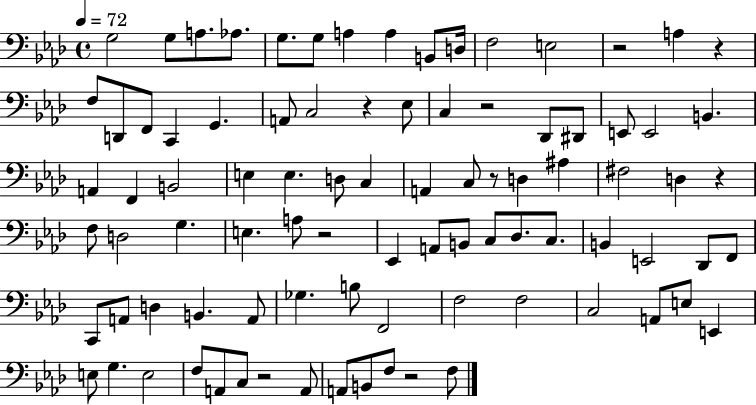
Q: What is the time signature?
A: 4/4